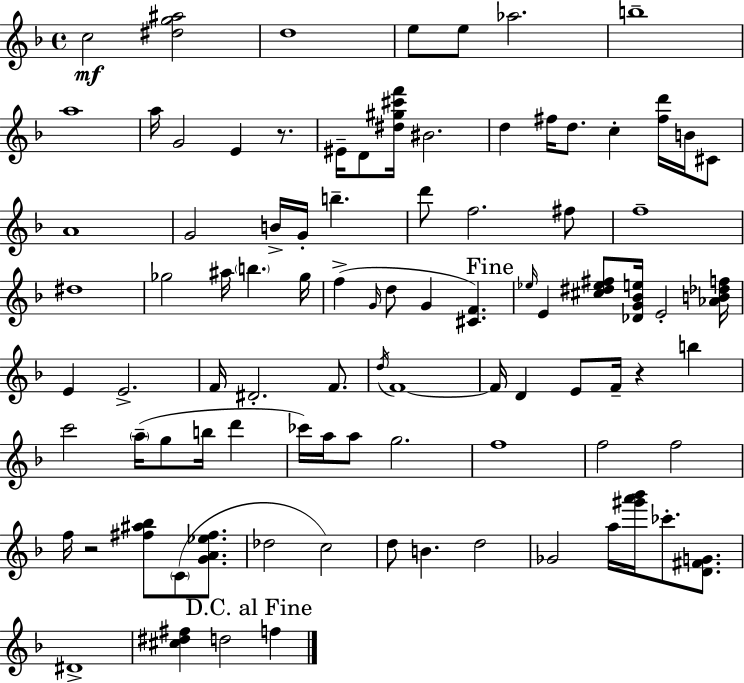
{
  \clef treble
  \time 4/4
  \defaultTimeSignature
  \key f \major
  c''2\mf <dis'' g'' ais''>2 | d''1 | e''8 e''8 aes''2. | b''1-- | \break a''1 | a''16 g'2 e'4 r8. | eis'16-- d'8 <dis'' gis'' cis''' f'''>16 bis'2. | d''4 fis''16 d''8. c''4-. <fis'' d'''>16 b'16 cis'8 | \break a'1 | g'2 b'16-> g'16-. b''4.-- | d'''8 f''2. fis''8 | f''1-- | \break dis''1 | ges''2 ais''16 \parenthesize b''4. ges''16 | f''4->( \grace { g'16 } d''8 g'4 <cis' f'>4.) | \once \override Score.RehearsalMark.break-visibility = #begin-of-line-invisible \once \override Score.RehearsalMark.self-alignment-X = #RIGHT \mark "Fine" \grace { ees''16 } e'4 <cis'' dis'' ees'' fis''>8 <des' g' bes' e''>16 e'2-. <aes' b' des'' f''>16 | \break e'4 e'2.-> | f'16 dis'2.-. f'8. | \acciaccatura { d''16 } f'1~ | f'16 d'4 e'8 f'16-- r4 b''4 | \break c'''2 \parenthesize a''16--( g''8 b''16 d'''4 | ces'''16) a''16 a''8 g''2. | f''1 | f''2 f''2 | \break f''16 r2 <fis'' ais'' bes''>8 \parenthesize c'8( <g' a' ees'' fis''>8. | des''2 c''2) | d''8 b'4. d''2 | ges'2 a''16 <gis''' a''' bes'''>16 ces'''8.-. <d' fis' g'>8. | \break dis'1-> | <cis'' dis'' fis''>4 d''2 f''4 | \once \override Score.RehearsalMark.break-visibility = #begin-of-line-invisible \once \override Score.RehearsalMark.self-alignment-X = #RIGHT \mark "D.C. al Fine" \bar "|."
}